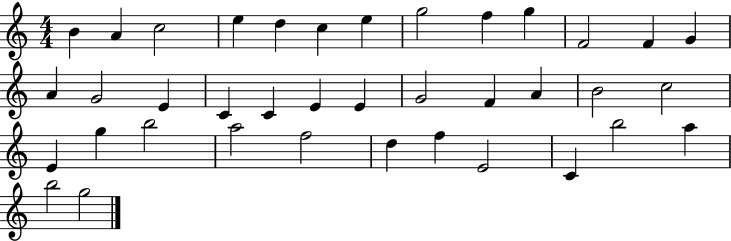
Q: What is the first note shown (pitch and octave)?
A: B4